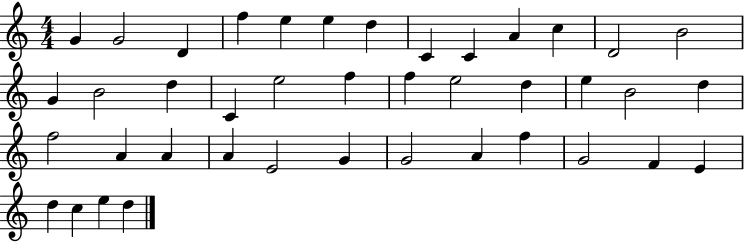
X:1
T:
M:4/4
L:1/8
K:C
G2 G4 D2 | f2 e2 e2 d2 | C2 C2 A2 c2 | D4 B4 |
G2 B4 d2 | C2 e4 f2 | f2 e4 d2 | e2 B4 d2 |
f4 A2 A2 | A2 E4 G2 | G4 A2 f2 | G4 F2 E2 |
d2 c2 e2 d2 |]